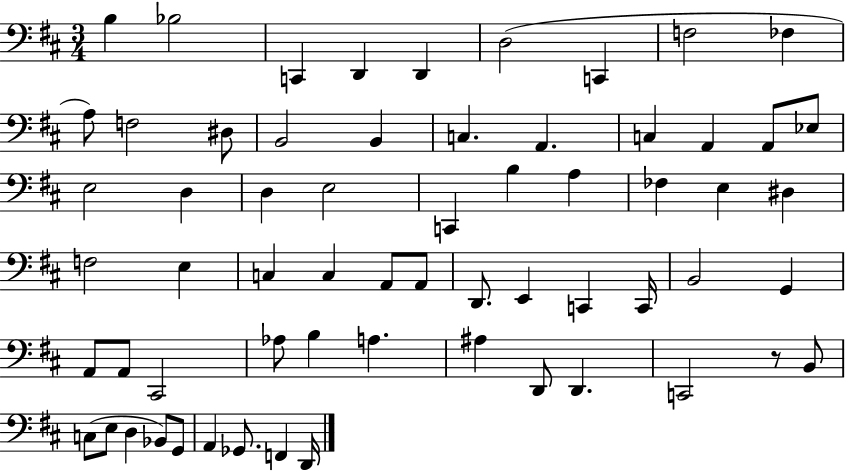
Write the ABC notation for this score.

X:1
T:
M:3/4
L:1/8
K:D clef=bass
B,2 _B,4 | =C,,2 D,,2 D,,2 | (D,4 =C,,2 | =F,4 _F,2 |
A,) =F,4 ^D, | B,,4 B,,2 | =C,3 A,,3 | =C,2 A,,2 A,, _E, |
E,4 D,2 | D,2 E,4 | =C,,2 B,2 A,2 | _F,2 E,2 ^D,2 |
=F,4 E,2 | =C,2 =C,2 A,, A,, | D,,3/2 E,,2 =C,,2 =C,,/2 | B,,4 G,,2 |
A,, A,, C,,4 | _A, B,2 =A,3 | ^A,2 D,, D,,3 | =C,,4 z B,, |
(=C, E, D,2 _B,,) G,, | A,,2 _G,,3/2 =F,,2 D,,/2 |]